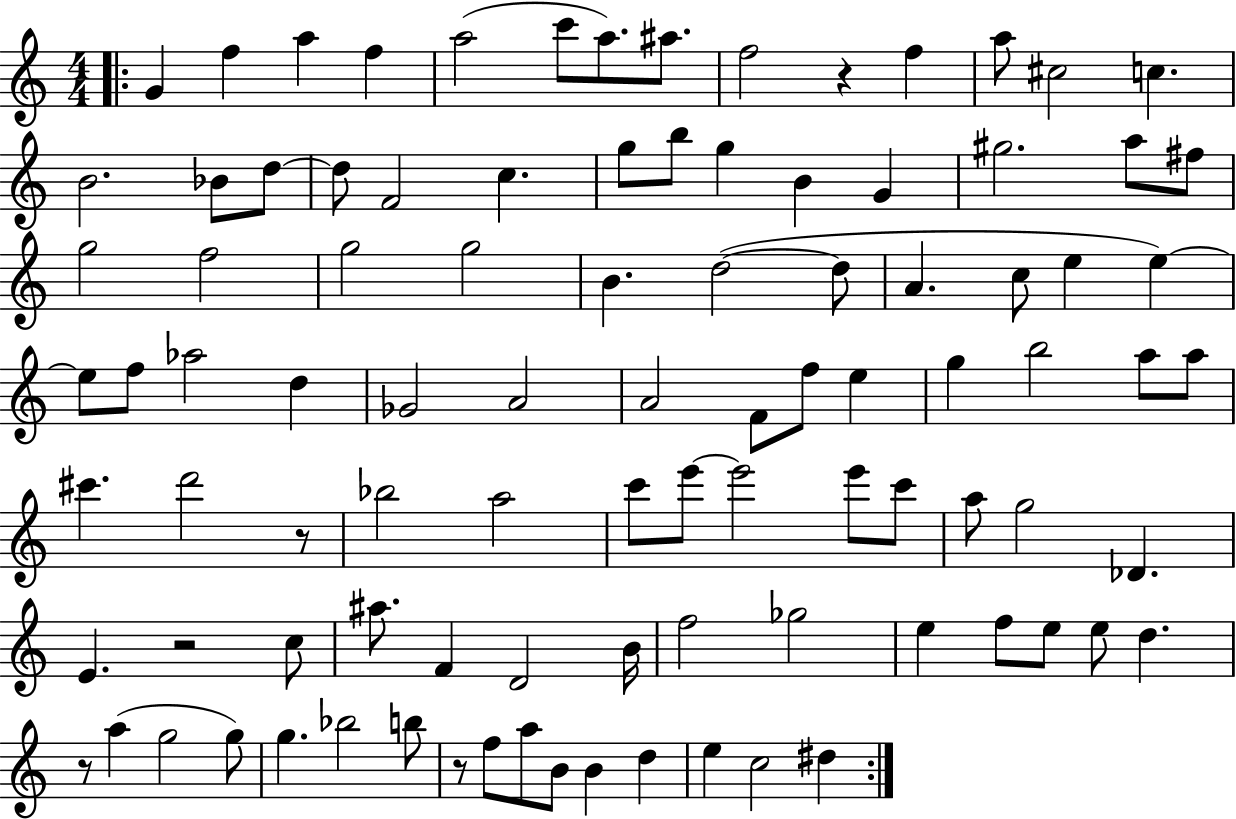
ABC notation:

X:1
T:
M:4/4
L:1/8
K:C
|: G2 f2 a2 f2 | (a4 c' a3/2) ^a3/2 | f4 z2 f2 | a ^c4 =c3 |
B6 _B d- | d F4 c3 | g b g2 B2 G2 | ^g6 a ^f |
g4 f4 | g4 g4 | B3 (d4- d | A3 c e2 e2-) |
e f _a4 d2 | _G4 A4 | A4 F f e2 | g2 b4 a a |
^c'3 d'4 z | _b4 a4 | c' e'- e'4 e' c' | a g4 _D3 |
E3 z4 c | ^a3/2 F2 D4 B/2 | f4 _g4 | e2 f e e d3 |
z (a2 g4 g) | g3 _b4 =b | z f a B B2 d2 | e2 c4 ^d2 :|